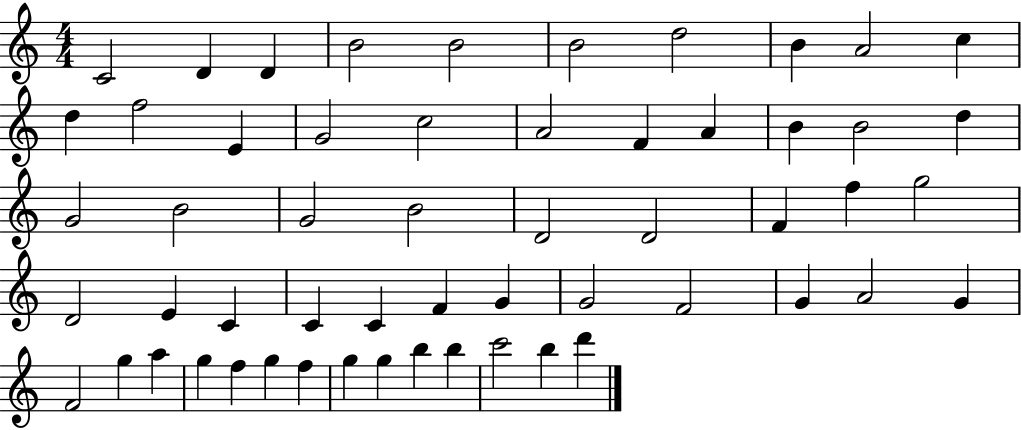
{
  \clef treble
  \numericTimeSignature
  \time 4/4
  \key c \major
  c'2 d'4 d'4 | b'2 b'2 | b'2 d''2 | b'4 a'2 c''4 | \break d''4 f''2 e'4 | g'2 c''2 | a'2 f'4 a'4 | b'4 b'2 d''4 | \break g'2 b'2 | g'2 b'2 | d'2 d'2 | f'4 f''4 g''2 | \break d'2 e'4 c'4 | c'4 c'4 f'4 g'4 | g'2 f'2 | g'4 a'2 g'4 | \break f'2 g''4 a''4 | g''4 f''4 g''4 f''4 | g''4 g''4 b''4 b''4 | c'''2 b''4 d'''4 | \break \bar "|."
}